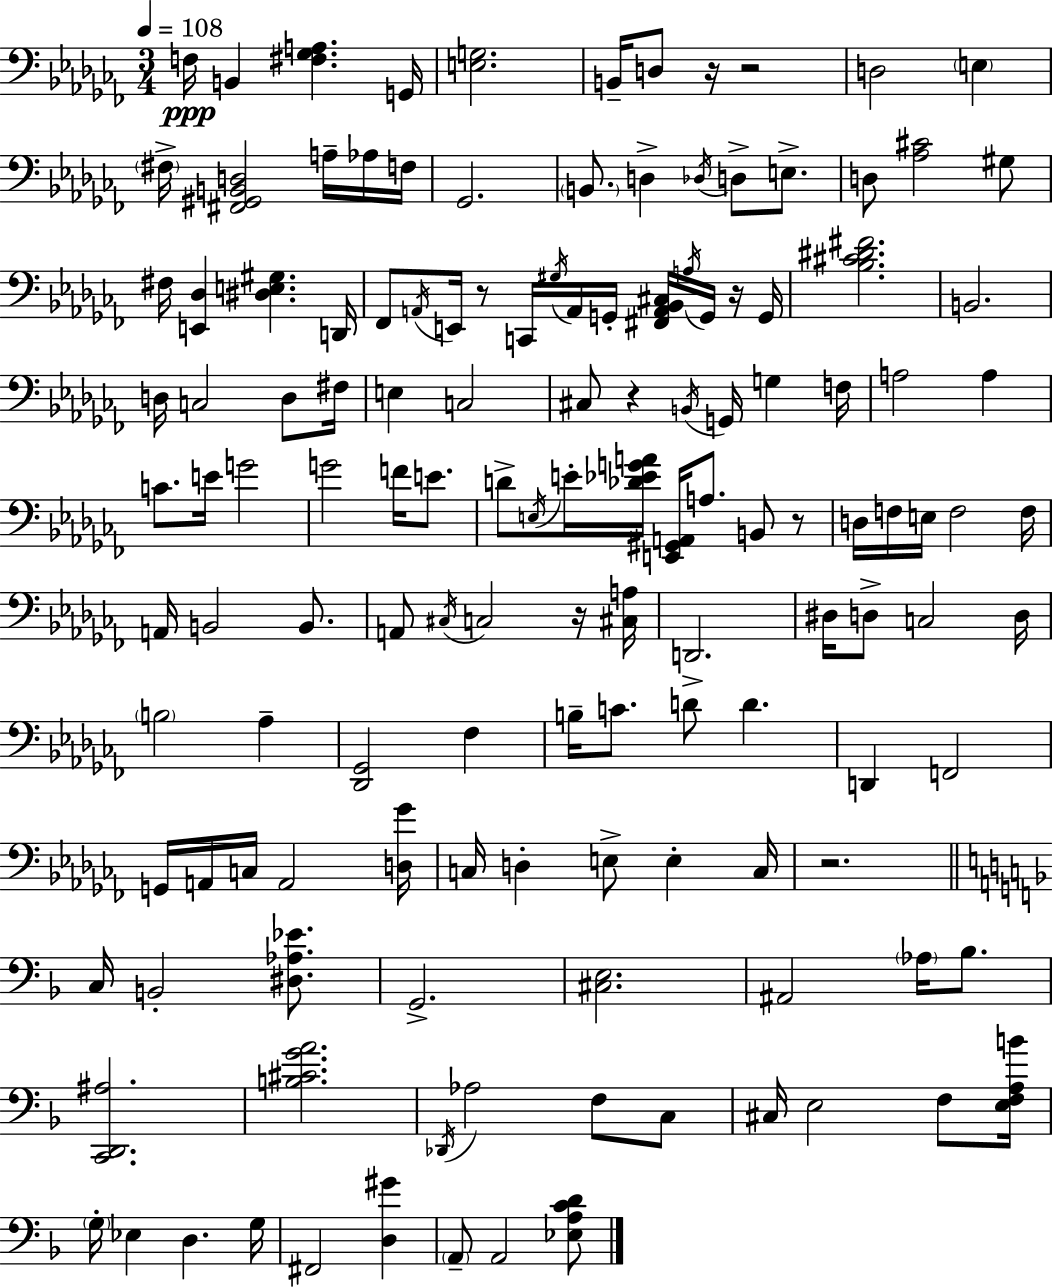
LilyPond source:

{
  \clef bass
  \numericTimeSignature
  \time 3/4
  \key aes \minor
  \tempo 4 = 108
  f16\ppp b,4 <fis ges a>4. g,16 | <e g>2. | b,16-- d8 r16 r2 | d2 \parenthesize e4 | \break \parenthesize fis16-> <fis, gis, b, d>2 a16-- aes16 f16 | ges,2. | \parenthesize b,8. d4-> \acciaccatura { des16 } d8-> e8.-> | d8 <aes cis'>2 gis8 | \break fis16 <e, des>4 <dis e gis>4. d,16 | fes,8 \acciaccatura { a,16 } e,16 r8 c,16 \acciaccatura { gis16 } a,16 g,16-. <fis, a, bes, cis>16 \acciaccatura { a16 } g,16 r16 g,16 | <bes cis' dis' fis'>2. | b,2. | \break d16 c2 d8 fis16 | e4 c2 | cis8 r4 \acciaccatura { b,16 } g,16 g4 f16 | a2 a4 | \break c'8. e'16 g'2 | g'2 f'16 e'8. | d'8-> \acciaccatura { e16 } e'16-. <des' ees' g' a'>16 <e, gis, a,>16 a8. b,8 r8 | d16 f16 e16 f2 f16 | \break a,16 b,2 b,8. | a,8 \acciaccatura { cis16 } c2 r16 <cis a>16 | d,2.-> | dis16 d8-> c2 d16 | \break \parenthesize b2 aes4-- | <des, ges,>2 fes4 | b16-- c'8. d'8 d'4. | d,4 f,2 | \break g,16 a,16 c16 a,2 <d ges'>16 | c16 d4-. e8-> e4-. c16 | r2. | \bar "||" \break \key f \major c16 b,2-. <dis aes ees'>8. | g,2.-> | <cis e>2. | ais,2 \parenthesize aes16 bes8. | \break <c, d, ais>2. | <b cis' g' a'>2. | \acciaccatura { des,16 } aes2 f8 c8 | cis16 e2 f8 <e f a b'>16 | \break \parenthesize g16-. ees4 d4. g16 | fis,2 <d gis'>4 | \parenthesize a,8-- a,2 <ees a c' d'>8 | \bar "|."
}